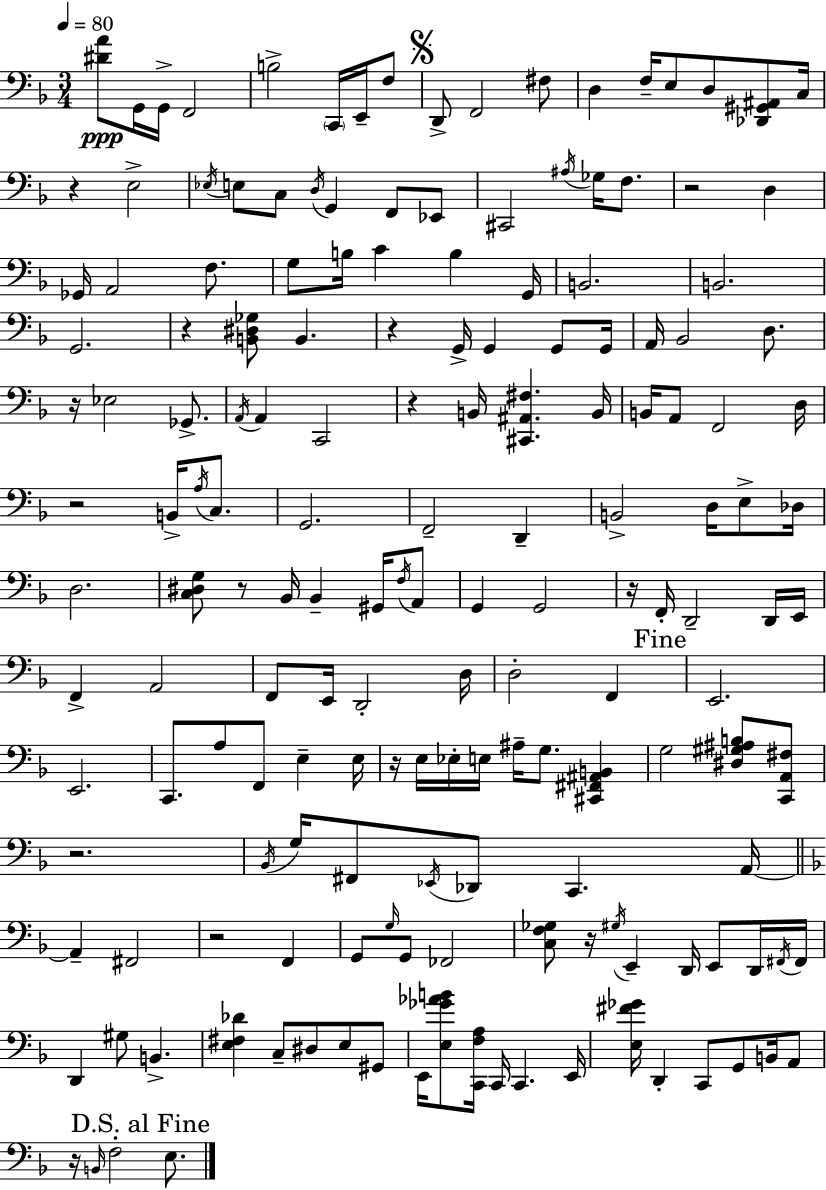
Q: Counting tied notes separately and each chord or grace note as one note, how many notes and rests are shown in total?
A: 168